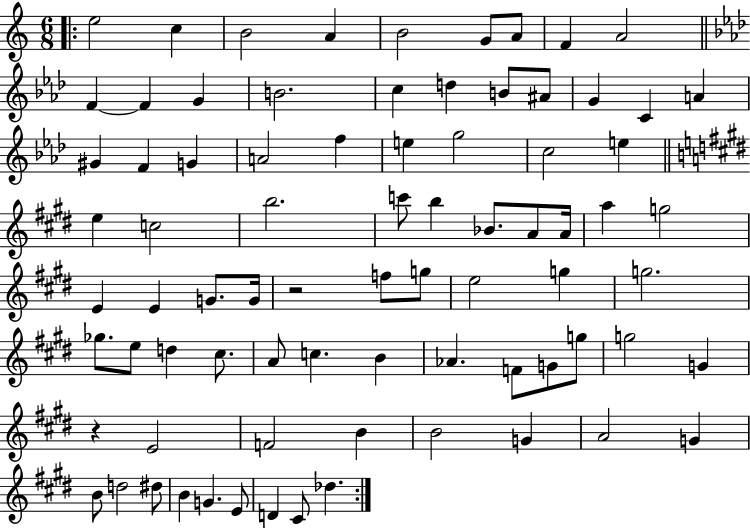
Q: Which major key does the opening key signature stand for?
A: C major